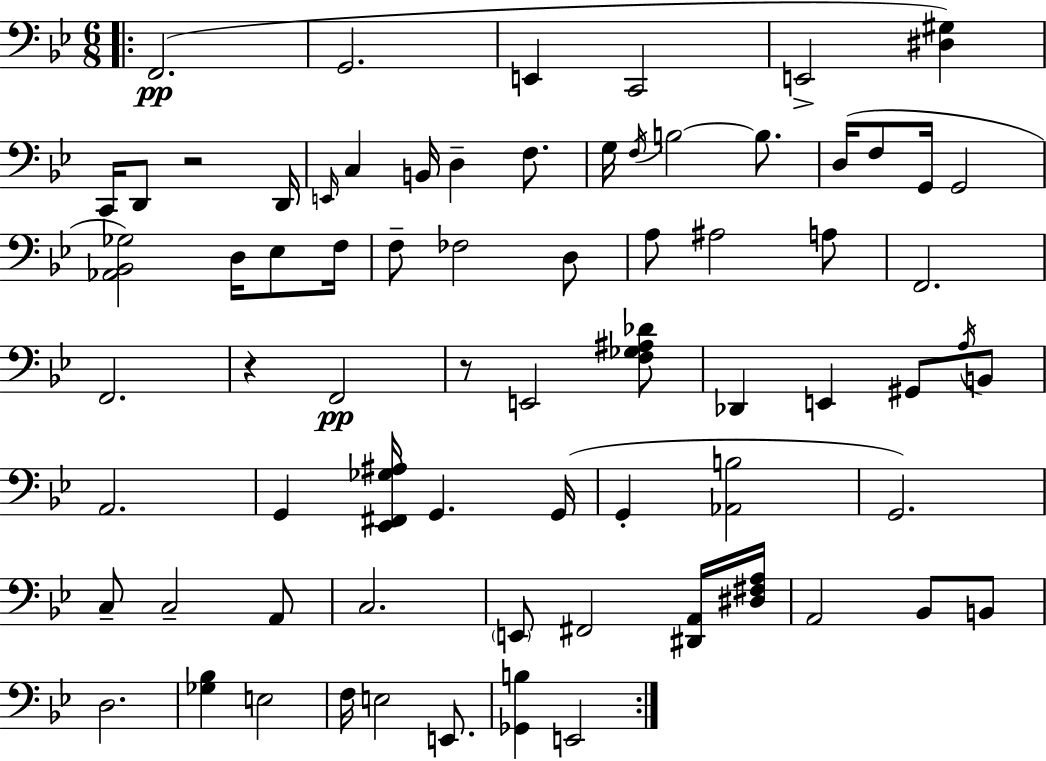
{
  \clef bass
  \numericTimeSignature
  \time 6/8
  \key bes \major
  \repeat volta 2 { \bar ".|:" f,2.(\pp | g,2. | e,4 c,2 | e,2-> <dis gis>4) | \break c,16 d,8 r2 d,16 | \grace { e,16 } c4 b,16 d4-- f8. | g16 \acciaccatura { f16 } b2~ b8. | d16( f8 g,16 g,2 | \break <aes, bes, ges>2) d16 ees8 f16 | f8-- fes2 d8 | a8 ais2 a8 | f,2. | \break f,2. | r4 f,2\pp | r8 e,2 <f ges ais des'>8 | des,4 e,4 gis,8 \acciaccatura { a16 } b,8 | \break a,2. | g,4 <ees, fis, ges ais>16 g,4. g,16( | g,4-. <aes, b>2 | g,2.) | \break c8-- c2-- a,8 | c2. | \parenthesize e,8 fis,2 <dis, a,>16 <dis fis a>16 | a,2 bes,8 b,8 | \break d2. | <ges bes>4 e2 | f16 e2 e,8. | <ges, b>4 e,2 | \break }
}